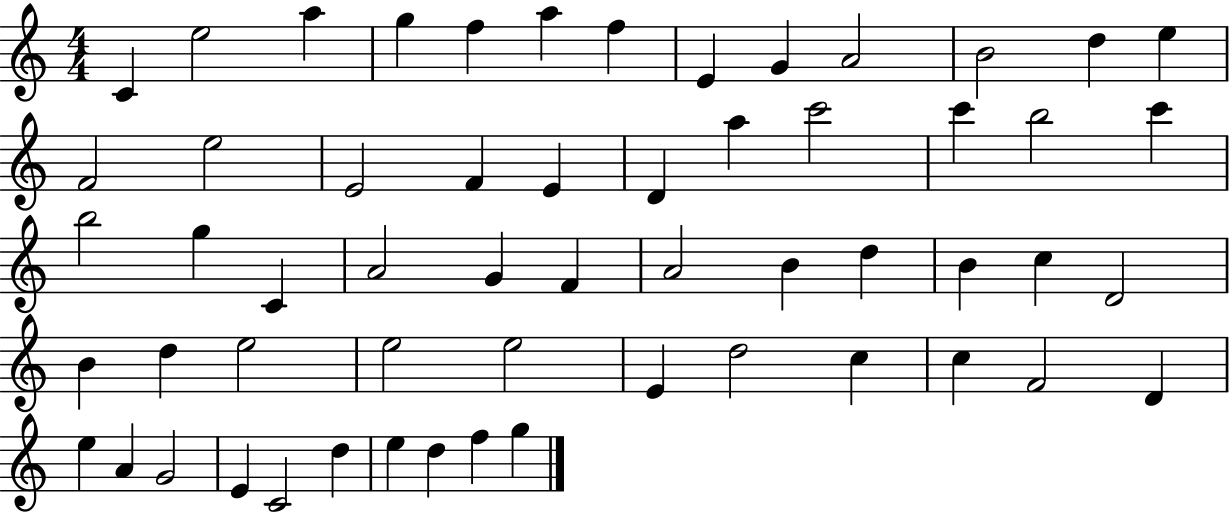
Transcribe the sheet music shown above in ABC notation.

X:1
T:
M:4/4
L:1/8
K:C
C2 e4 a2 | g2 f2 a2 f2 | E2 G2 A4 | B4 d2 e2 |
F4 e4 | E4 F2 E2 | D2 a2 c'4 | c'2 b4 c'2 |
b4 g2 C2 | A4 G2 F2 | A4 B2 d2 | B2 c2 D4 |
B2 d2 e4 | e4 e4 | E2 d4 c2 | c2 F4 D2 |
e2 A2 G4 | E2 C4 d2 | e2 d2 f2 g2 |]